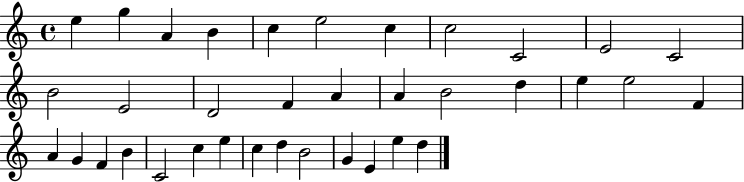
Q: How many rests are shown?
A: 0